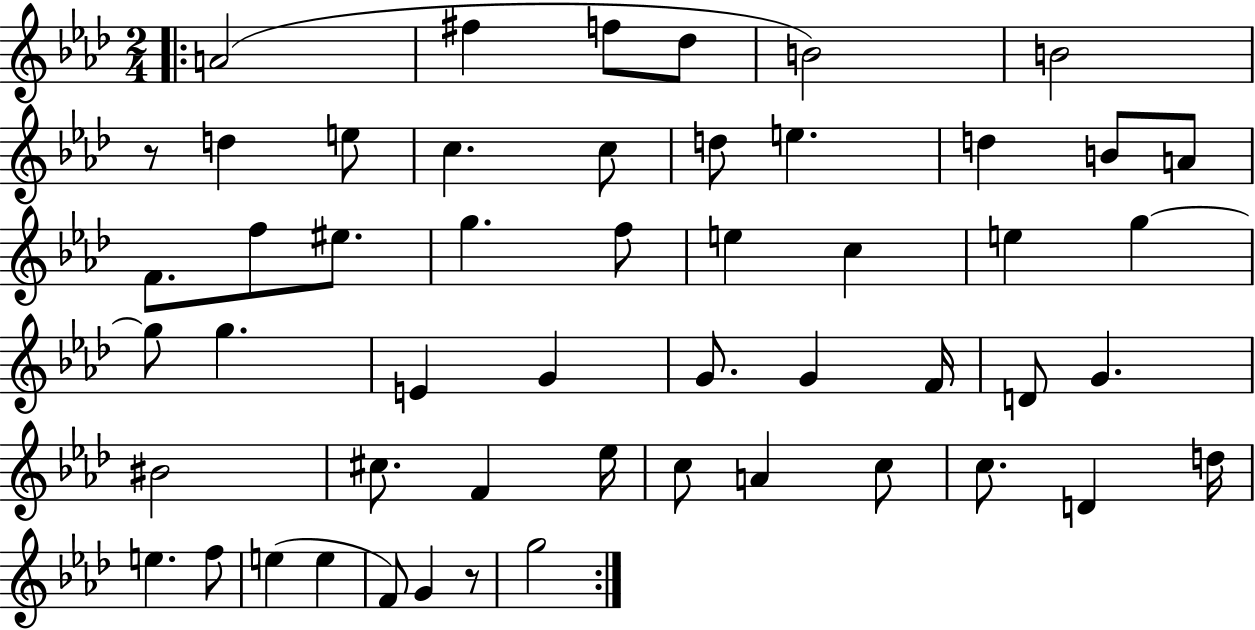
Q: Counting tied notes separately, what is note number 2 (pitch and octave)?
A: F#5